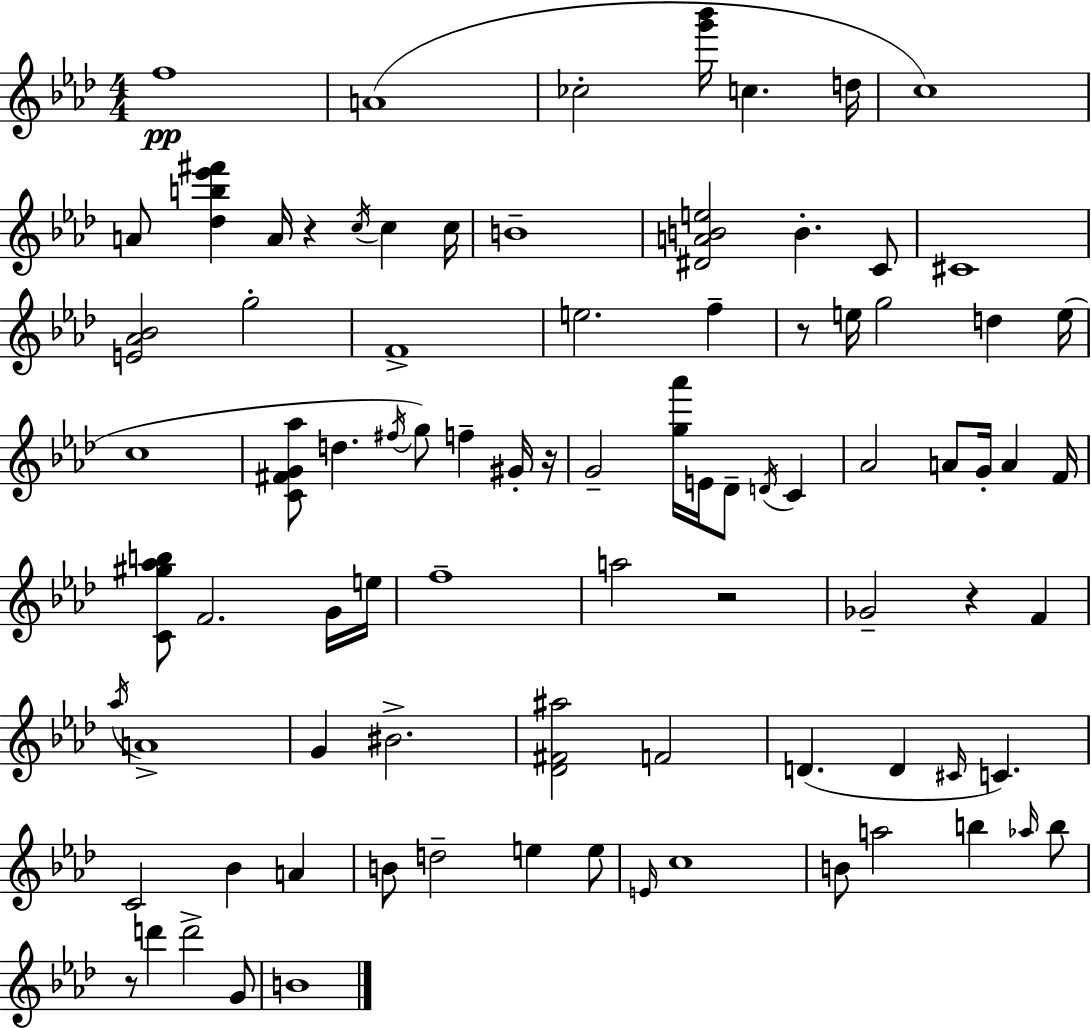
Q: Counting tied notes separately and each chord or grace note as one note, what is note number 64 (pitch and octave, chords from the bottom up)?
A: C4